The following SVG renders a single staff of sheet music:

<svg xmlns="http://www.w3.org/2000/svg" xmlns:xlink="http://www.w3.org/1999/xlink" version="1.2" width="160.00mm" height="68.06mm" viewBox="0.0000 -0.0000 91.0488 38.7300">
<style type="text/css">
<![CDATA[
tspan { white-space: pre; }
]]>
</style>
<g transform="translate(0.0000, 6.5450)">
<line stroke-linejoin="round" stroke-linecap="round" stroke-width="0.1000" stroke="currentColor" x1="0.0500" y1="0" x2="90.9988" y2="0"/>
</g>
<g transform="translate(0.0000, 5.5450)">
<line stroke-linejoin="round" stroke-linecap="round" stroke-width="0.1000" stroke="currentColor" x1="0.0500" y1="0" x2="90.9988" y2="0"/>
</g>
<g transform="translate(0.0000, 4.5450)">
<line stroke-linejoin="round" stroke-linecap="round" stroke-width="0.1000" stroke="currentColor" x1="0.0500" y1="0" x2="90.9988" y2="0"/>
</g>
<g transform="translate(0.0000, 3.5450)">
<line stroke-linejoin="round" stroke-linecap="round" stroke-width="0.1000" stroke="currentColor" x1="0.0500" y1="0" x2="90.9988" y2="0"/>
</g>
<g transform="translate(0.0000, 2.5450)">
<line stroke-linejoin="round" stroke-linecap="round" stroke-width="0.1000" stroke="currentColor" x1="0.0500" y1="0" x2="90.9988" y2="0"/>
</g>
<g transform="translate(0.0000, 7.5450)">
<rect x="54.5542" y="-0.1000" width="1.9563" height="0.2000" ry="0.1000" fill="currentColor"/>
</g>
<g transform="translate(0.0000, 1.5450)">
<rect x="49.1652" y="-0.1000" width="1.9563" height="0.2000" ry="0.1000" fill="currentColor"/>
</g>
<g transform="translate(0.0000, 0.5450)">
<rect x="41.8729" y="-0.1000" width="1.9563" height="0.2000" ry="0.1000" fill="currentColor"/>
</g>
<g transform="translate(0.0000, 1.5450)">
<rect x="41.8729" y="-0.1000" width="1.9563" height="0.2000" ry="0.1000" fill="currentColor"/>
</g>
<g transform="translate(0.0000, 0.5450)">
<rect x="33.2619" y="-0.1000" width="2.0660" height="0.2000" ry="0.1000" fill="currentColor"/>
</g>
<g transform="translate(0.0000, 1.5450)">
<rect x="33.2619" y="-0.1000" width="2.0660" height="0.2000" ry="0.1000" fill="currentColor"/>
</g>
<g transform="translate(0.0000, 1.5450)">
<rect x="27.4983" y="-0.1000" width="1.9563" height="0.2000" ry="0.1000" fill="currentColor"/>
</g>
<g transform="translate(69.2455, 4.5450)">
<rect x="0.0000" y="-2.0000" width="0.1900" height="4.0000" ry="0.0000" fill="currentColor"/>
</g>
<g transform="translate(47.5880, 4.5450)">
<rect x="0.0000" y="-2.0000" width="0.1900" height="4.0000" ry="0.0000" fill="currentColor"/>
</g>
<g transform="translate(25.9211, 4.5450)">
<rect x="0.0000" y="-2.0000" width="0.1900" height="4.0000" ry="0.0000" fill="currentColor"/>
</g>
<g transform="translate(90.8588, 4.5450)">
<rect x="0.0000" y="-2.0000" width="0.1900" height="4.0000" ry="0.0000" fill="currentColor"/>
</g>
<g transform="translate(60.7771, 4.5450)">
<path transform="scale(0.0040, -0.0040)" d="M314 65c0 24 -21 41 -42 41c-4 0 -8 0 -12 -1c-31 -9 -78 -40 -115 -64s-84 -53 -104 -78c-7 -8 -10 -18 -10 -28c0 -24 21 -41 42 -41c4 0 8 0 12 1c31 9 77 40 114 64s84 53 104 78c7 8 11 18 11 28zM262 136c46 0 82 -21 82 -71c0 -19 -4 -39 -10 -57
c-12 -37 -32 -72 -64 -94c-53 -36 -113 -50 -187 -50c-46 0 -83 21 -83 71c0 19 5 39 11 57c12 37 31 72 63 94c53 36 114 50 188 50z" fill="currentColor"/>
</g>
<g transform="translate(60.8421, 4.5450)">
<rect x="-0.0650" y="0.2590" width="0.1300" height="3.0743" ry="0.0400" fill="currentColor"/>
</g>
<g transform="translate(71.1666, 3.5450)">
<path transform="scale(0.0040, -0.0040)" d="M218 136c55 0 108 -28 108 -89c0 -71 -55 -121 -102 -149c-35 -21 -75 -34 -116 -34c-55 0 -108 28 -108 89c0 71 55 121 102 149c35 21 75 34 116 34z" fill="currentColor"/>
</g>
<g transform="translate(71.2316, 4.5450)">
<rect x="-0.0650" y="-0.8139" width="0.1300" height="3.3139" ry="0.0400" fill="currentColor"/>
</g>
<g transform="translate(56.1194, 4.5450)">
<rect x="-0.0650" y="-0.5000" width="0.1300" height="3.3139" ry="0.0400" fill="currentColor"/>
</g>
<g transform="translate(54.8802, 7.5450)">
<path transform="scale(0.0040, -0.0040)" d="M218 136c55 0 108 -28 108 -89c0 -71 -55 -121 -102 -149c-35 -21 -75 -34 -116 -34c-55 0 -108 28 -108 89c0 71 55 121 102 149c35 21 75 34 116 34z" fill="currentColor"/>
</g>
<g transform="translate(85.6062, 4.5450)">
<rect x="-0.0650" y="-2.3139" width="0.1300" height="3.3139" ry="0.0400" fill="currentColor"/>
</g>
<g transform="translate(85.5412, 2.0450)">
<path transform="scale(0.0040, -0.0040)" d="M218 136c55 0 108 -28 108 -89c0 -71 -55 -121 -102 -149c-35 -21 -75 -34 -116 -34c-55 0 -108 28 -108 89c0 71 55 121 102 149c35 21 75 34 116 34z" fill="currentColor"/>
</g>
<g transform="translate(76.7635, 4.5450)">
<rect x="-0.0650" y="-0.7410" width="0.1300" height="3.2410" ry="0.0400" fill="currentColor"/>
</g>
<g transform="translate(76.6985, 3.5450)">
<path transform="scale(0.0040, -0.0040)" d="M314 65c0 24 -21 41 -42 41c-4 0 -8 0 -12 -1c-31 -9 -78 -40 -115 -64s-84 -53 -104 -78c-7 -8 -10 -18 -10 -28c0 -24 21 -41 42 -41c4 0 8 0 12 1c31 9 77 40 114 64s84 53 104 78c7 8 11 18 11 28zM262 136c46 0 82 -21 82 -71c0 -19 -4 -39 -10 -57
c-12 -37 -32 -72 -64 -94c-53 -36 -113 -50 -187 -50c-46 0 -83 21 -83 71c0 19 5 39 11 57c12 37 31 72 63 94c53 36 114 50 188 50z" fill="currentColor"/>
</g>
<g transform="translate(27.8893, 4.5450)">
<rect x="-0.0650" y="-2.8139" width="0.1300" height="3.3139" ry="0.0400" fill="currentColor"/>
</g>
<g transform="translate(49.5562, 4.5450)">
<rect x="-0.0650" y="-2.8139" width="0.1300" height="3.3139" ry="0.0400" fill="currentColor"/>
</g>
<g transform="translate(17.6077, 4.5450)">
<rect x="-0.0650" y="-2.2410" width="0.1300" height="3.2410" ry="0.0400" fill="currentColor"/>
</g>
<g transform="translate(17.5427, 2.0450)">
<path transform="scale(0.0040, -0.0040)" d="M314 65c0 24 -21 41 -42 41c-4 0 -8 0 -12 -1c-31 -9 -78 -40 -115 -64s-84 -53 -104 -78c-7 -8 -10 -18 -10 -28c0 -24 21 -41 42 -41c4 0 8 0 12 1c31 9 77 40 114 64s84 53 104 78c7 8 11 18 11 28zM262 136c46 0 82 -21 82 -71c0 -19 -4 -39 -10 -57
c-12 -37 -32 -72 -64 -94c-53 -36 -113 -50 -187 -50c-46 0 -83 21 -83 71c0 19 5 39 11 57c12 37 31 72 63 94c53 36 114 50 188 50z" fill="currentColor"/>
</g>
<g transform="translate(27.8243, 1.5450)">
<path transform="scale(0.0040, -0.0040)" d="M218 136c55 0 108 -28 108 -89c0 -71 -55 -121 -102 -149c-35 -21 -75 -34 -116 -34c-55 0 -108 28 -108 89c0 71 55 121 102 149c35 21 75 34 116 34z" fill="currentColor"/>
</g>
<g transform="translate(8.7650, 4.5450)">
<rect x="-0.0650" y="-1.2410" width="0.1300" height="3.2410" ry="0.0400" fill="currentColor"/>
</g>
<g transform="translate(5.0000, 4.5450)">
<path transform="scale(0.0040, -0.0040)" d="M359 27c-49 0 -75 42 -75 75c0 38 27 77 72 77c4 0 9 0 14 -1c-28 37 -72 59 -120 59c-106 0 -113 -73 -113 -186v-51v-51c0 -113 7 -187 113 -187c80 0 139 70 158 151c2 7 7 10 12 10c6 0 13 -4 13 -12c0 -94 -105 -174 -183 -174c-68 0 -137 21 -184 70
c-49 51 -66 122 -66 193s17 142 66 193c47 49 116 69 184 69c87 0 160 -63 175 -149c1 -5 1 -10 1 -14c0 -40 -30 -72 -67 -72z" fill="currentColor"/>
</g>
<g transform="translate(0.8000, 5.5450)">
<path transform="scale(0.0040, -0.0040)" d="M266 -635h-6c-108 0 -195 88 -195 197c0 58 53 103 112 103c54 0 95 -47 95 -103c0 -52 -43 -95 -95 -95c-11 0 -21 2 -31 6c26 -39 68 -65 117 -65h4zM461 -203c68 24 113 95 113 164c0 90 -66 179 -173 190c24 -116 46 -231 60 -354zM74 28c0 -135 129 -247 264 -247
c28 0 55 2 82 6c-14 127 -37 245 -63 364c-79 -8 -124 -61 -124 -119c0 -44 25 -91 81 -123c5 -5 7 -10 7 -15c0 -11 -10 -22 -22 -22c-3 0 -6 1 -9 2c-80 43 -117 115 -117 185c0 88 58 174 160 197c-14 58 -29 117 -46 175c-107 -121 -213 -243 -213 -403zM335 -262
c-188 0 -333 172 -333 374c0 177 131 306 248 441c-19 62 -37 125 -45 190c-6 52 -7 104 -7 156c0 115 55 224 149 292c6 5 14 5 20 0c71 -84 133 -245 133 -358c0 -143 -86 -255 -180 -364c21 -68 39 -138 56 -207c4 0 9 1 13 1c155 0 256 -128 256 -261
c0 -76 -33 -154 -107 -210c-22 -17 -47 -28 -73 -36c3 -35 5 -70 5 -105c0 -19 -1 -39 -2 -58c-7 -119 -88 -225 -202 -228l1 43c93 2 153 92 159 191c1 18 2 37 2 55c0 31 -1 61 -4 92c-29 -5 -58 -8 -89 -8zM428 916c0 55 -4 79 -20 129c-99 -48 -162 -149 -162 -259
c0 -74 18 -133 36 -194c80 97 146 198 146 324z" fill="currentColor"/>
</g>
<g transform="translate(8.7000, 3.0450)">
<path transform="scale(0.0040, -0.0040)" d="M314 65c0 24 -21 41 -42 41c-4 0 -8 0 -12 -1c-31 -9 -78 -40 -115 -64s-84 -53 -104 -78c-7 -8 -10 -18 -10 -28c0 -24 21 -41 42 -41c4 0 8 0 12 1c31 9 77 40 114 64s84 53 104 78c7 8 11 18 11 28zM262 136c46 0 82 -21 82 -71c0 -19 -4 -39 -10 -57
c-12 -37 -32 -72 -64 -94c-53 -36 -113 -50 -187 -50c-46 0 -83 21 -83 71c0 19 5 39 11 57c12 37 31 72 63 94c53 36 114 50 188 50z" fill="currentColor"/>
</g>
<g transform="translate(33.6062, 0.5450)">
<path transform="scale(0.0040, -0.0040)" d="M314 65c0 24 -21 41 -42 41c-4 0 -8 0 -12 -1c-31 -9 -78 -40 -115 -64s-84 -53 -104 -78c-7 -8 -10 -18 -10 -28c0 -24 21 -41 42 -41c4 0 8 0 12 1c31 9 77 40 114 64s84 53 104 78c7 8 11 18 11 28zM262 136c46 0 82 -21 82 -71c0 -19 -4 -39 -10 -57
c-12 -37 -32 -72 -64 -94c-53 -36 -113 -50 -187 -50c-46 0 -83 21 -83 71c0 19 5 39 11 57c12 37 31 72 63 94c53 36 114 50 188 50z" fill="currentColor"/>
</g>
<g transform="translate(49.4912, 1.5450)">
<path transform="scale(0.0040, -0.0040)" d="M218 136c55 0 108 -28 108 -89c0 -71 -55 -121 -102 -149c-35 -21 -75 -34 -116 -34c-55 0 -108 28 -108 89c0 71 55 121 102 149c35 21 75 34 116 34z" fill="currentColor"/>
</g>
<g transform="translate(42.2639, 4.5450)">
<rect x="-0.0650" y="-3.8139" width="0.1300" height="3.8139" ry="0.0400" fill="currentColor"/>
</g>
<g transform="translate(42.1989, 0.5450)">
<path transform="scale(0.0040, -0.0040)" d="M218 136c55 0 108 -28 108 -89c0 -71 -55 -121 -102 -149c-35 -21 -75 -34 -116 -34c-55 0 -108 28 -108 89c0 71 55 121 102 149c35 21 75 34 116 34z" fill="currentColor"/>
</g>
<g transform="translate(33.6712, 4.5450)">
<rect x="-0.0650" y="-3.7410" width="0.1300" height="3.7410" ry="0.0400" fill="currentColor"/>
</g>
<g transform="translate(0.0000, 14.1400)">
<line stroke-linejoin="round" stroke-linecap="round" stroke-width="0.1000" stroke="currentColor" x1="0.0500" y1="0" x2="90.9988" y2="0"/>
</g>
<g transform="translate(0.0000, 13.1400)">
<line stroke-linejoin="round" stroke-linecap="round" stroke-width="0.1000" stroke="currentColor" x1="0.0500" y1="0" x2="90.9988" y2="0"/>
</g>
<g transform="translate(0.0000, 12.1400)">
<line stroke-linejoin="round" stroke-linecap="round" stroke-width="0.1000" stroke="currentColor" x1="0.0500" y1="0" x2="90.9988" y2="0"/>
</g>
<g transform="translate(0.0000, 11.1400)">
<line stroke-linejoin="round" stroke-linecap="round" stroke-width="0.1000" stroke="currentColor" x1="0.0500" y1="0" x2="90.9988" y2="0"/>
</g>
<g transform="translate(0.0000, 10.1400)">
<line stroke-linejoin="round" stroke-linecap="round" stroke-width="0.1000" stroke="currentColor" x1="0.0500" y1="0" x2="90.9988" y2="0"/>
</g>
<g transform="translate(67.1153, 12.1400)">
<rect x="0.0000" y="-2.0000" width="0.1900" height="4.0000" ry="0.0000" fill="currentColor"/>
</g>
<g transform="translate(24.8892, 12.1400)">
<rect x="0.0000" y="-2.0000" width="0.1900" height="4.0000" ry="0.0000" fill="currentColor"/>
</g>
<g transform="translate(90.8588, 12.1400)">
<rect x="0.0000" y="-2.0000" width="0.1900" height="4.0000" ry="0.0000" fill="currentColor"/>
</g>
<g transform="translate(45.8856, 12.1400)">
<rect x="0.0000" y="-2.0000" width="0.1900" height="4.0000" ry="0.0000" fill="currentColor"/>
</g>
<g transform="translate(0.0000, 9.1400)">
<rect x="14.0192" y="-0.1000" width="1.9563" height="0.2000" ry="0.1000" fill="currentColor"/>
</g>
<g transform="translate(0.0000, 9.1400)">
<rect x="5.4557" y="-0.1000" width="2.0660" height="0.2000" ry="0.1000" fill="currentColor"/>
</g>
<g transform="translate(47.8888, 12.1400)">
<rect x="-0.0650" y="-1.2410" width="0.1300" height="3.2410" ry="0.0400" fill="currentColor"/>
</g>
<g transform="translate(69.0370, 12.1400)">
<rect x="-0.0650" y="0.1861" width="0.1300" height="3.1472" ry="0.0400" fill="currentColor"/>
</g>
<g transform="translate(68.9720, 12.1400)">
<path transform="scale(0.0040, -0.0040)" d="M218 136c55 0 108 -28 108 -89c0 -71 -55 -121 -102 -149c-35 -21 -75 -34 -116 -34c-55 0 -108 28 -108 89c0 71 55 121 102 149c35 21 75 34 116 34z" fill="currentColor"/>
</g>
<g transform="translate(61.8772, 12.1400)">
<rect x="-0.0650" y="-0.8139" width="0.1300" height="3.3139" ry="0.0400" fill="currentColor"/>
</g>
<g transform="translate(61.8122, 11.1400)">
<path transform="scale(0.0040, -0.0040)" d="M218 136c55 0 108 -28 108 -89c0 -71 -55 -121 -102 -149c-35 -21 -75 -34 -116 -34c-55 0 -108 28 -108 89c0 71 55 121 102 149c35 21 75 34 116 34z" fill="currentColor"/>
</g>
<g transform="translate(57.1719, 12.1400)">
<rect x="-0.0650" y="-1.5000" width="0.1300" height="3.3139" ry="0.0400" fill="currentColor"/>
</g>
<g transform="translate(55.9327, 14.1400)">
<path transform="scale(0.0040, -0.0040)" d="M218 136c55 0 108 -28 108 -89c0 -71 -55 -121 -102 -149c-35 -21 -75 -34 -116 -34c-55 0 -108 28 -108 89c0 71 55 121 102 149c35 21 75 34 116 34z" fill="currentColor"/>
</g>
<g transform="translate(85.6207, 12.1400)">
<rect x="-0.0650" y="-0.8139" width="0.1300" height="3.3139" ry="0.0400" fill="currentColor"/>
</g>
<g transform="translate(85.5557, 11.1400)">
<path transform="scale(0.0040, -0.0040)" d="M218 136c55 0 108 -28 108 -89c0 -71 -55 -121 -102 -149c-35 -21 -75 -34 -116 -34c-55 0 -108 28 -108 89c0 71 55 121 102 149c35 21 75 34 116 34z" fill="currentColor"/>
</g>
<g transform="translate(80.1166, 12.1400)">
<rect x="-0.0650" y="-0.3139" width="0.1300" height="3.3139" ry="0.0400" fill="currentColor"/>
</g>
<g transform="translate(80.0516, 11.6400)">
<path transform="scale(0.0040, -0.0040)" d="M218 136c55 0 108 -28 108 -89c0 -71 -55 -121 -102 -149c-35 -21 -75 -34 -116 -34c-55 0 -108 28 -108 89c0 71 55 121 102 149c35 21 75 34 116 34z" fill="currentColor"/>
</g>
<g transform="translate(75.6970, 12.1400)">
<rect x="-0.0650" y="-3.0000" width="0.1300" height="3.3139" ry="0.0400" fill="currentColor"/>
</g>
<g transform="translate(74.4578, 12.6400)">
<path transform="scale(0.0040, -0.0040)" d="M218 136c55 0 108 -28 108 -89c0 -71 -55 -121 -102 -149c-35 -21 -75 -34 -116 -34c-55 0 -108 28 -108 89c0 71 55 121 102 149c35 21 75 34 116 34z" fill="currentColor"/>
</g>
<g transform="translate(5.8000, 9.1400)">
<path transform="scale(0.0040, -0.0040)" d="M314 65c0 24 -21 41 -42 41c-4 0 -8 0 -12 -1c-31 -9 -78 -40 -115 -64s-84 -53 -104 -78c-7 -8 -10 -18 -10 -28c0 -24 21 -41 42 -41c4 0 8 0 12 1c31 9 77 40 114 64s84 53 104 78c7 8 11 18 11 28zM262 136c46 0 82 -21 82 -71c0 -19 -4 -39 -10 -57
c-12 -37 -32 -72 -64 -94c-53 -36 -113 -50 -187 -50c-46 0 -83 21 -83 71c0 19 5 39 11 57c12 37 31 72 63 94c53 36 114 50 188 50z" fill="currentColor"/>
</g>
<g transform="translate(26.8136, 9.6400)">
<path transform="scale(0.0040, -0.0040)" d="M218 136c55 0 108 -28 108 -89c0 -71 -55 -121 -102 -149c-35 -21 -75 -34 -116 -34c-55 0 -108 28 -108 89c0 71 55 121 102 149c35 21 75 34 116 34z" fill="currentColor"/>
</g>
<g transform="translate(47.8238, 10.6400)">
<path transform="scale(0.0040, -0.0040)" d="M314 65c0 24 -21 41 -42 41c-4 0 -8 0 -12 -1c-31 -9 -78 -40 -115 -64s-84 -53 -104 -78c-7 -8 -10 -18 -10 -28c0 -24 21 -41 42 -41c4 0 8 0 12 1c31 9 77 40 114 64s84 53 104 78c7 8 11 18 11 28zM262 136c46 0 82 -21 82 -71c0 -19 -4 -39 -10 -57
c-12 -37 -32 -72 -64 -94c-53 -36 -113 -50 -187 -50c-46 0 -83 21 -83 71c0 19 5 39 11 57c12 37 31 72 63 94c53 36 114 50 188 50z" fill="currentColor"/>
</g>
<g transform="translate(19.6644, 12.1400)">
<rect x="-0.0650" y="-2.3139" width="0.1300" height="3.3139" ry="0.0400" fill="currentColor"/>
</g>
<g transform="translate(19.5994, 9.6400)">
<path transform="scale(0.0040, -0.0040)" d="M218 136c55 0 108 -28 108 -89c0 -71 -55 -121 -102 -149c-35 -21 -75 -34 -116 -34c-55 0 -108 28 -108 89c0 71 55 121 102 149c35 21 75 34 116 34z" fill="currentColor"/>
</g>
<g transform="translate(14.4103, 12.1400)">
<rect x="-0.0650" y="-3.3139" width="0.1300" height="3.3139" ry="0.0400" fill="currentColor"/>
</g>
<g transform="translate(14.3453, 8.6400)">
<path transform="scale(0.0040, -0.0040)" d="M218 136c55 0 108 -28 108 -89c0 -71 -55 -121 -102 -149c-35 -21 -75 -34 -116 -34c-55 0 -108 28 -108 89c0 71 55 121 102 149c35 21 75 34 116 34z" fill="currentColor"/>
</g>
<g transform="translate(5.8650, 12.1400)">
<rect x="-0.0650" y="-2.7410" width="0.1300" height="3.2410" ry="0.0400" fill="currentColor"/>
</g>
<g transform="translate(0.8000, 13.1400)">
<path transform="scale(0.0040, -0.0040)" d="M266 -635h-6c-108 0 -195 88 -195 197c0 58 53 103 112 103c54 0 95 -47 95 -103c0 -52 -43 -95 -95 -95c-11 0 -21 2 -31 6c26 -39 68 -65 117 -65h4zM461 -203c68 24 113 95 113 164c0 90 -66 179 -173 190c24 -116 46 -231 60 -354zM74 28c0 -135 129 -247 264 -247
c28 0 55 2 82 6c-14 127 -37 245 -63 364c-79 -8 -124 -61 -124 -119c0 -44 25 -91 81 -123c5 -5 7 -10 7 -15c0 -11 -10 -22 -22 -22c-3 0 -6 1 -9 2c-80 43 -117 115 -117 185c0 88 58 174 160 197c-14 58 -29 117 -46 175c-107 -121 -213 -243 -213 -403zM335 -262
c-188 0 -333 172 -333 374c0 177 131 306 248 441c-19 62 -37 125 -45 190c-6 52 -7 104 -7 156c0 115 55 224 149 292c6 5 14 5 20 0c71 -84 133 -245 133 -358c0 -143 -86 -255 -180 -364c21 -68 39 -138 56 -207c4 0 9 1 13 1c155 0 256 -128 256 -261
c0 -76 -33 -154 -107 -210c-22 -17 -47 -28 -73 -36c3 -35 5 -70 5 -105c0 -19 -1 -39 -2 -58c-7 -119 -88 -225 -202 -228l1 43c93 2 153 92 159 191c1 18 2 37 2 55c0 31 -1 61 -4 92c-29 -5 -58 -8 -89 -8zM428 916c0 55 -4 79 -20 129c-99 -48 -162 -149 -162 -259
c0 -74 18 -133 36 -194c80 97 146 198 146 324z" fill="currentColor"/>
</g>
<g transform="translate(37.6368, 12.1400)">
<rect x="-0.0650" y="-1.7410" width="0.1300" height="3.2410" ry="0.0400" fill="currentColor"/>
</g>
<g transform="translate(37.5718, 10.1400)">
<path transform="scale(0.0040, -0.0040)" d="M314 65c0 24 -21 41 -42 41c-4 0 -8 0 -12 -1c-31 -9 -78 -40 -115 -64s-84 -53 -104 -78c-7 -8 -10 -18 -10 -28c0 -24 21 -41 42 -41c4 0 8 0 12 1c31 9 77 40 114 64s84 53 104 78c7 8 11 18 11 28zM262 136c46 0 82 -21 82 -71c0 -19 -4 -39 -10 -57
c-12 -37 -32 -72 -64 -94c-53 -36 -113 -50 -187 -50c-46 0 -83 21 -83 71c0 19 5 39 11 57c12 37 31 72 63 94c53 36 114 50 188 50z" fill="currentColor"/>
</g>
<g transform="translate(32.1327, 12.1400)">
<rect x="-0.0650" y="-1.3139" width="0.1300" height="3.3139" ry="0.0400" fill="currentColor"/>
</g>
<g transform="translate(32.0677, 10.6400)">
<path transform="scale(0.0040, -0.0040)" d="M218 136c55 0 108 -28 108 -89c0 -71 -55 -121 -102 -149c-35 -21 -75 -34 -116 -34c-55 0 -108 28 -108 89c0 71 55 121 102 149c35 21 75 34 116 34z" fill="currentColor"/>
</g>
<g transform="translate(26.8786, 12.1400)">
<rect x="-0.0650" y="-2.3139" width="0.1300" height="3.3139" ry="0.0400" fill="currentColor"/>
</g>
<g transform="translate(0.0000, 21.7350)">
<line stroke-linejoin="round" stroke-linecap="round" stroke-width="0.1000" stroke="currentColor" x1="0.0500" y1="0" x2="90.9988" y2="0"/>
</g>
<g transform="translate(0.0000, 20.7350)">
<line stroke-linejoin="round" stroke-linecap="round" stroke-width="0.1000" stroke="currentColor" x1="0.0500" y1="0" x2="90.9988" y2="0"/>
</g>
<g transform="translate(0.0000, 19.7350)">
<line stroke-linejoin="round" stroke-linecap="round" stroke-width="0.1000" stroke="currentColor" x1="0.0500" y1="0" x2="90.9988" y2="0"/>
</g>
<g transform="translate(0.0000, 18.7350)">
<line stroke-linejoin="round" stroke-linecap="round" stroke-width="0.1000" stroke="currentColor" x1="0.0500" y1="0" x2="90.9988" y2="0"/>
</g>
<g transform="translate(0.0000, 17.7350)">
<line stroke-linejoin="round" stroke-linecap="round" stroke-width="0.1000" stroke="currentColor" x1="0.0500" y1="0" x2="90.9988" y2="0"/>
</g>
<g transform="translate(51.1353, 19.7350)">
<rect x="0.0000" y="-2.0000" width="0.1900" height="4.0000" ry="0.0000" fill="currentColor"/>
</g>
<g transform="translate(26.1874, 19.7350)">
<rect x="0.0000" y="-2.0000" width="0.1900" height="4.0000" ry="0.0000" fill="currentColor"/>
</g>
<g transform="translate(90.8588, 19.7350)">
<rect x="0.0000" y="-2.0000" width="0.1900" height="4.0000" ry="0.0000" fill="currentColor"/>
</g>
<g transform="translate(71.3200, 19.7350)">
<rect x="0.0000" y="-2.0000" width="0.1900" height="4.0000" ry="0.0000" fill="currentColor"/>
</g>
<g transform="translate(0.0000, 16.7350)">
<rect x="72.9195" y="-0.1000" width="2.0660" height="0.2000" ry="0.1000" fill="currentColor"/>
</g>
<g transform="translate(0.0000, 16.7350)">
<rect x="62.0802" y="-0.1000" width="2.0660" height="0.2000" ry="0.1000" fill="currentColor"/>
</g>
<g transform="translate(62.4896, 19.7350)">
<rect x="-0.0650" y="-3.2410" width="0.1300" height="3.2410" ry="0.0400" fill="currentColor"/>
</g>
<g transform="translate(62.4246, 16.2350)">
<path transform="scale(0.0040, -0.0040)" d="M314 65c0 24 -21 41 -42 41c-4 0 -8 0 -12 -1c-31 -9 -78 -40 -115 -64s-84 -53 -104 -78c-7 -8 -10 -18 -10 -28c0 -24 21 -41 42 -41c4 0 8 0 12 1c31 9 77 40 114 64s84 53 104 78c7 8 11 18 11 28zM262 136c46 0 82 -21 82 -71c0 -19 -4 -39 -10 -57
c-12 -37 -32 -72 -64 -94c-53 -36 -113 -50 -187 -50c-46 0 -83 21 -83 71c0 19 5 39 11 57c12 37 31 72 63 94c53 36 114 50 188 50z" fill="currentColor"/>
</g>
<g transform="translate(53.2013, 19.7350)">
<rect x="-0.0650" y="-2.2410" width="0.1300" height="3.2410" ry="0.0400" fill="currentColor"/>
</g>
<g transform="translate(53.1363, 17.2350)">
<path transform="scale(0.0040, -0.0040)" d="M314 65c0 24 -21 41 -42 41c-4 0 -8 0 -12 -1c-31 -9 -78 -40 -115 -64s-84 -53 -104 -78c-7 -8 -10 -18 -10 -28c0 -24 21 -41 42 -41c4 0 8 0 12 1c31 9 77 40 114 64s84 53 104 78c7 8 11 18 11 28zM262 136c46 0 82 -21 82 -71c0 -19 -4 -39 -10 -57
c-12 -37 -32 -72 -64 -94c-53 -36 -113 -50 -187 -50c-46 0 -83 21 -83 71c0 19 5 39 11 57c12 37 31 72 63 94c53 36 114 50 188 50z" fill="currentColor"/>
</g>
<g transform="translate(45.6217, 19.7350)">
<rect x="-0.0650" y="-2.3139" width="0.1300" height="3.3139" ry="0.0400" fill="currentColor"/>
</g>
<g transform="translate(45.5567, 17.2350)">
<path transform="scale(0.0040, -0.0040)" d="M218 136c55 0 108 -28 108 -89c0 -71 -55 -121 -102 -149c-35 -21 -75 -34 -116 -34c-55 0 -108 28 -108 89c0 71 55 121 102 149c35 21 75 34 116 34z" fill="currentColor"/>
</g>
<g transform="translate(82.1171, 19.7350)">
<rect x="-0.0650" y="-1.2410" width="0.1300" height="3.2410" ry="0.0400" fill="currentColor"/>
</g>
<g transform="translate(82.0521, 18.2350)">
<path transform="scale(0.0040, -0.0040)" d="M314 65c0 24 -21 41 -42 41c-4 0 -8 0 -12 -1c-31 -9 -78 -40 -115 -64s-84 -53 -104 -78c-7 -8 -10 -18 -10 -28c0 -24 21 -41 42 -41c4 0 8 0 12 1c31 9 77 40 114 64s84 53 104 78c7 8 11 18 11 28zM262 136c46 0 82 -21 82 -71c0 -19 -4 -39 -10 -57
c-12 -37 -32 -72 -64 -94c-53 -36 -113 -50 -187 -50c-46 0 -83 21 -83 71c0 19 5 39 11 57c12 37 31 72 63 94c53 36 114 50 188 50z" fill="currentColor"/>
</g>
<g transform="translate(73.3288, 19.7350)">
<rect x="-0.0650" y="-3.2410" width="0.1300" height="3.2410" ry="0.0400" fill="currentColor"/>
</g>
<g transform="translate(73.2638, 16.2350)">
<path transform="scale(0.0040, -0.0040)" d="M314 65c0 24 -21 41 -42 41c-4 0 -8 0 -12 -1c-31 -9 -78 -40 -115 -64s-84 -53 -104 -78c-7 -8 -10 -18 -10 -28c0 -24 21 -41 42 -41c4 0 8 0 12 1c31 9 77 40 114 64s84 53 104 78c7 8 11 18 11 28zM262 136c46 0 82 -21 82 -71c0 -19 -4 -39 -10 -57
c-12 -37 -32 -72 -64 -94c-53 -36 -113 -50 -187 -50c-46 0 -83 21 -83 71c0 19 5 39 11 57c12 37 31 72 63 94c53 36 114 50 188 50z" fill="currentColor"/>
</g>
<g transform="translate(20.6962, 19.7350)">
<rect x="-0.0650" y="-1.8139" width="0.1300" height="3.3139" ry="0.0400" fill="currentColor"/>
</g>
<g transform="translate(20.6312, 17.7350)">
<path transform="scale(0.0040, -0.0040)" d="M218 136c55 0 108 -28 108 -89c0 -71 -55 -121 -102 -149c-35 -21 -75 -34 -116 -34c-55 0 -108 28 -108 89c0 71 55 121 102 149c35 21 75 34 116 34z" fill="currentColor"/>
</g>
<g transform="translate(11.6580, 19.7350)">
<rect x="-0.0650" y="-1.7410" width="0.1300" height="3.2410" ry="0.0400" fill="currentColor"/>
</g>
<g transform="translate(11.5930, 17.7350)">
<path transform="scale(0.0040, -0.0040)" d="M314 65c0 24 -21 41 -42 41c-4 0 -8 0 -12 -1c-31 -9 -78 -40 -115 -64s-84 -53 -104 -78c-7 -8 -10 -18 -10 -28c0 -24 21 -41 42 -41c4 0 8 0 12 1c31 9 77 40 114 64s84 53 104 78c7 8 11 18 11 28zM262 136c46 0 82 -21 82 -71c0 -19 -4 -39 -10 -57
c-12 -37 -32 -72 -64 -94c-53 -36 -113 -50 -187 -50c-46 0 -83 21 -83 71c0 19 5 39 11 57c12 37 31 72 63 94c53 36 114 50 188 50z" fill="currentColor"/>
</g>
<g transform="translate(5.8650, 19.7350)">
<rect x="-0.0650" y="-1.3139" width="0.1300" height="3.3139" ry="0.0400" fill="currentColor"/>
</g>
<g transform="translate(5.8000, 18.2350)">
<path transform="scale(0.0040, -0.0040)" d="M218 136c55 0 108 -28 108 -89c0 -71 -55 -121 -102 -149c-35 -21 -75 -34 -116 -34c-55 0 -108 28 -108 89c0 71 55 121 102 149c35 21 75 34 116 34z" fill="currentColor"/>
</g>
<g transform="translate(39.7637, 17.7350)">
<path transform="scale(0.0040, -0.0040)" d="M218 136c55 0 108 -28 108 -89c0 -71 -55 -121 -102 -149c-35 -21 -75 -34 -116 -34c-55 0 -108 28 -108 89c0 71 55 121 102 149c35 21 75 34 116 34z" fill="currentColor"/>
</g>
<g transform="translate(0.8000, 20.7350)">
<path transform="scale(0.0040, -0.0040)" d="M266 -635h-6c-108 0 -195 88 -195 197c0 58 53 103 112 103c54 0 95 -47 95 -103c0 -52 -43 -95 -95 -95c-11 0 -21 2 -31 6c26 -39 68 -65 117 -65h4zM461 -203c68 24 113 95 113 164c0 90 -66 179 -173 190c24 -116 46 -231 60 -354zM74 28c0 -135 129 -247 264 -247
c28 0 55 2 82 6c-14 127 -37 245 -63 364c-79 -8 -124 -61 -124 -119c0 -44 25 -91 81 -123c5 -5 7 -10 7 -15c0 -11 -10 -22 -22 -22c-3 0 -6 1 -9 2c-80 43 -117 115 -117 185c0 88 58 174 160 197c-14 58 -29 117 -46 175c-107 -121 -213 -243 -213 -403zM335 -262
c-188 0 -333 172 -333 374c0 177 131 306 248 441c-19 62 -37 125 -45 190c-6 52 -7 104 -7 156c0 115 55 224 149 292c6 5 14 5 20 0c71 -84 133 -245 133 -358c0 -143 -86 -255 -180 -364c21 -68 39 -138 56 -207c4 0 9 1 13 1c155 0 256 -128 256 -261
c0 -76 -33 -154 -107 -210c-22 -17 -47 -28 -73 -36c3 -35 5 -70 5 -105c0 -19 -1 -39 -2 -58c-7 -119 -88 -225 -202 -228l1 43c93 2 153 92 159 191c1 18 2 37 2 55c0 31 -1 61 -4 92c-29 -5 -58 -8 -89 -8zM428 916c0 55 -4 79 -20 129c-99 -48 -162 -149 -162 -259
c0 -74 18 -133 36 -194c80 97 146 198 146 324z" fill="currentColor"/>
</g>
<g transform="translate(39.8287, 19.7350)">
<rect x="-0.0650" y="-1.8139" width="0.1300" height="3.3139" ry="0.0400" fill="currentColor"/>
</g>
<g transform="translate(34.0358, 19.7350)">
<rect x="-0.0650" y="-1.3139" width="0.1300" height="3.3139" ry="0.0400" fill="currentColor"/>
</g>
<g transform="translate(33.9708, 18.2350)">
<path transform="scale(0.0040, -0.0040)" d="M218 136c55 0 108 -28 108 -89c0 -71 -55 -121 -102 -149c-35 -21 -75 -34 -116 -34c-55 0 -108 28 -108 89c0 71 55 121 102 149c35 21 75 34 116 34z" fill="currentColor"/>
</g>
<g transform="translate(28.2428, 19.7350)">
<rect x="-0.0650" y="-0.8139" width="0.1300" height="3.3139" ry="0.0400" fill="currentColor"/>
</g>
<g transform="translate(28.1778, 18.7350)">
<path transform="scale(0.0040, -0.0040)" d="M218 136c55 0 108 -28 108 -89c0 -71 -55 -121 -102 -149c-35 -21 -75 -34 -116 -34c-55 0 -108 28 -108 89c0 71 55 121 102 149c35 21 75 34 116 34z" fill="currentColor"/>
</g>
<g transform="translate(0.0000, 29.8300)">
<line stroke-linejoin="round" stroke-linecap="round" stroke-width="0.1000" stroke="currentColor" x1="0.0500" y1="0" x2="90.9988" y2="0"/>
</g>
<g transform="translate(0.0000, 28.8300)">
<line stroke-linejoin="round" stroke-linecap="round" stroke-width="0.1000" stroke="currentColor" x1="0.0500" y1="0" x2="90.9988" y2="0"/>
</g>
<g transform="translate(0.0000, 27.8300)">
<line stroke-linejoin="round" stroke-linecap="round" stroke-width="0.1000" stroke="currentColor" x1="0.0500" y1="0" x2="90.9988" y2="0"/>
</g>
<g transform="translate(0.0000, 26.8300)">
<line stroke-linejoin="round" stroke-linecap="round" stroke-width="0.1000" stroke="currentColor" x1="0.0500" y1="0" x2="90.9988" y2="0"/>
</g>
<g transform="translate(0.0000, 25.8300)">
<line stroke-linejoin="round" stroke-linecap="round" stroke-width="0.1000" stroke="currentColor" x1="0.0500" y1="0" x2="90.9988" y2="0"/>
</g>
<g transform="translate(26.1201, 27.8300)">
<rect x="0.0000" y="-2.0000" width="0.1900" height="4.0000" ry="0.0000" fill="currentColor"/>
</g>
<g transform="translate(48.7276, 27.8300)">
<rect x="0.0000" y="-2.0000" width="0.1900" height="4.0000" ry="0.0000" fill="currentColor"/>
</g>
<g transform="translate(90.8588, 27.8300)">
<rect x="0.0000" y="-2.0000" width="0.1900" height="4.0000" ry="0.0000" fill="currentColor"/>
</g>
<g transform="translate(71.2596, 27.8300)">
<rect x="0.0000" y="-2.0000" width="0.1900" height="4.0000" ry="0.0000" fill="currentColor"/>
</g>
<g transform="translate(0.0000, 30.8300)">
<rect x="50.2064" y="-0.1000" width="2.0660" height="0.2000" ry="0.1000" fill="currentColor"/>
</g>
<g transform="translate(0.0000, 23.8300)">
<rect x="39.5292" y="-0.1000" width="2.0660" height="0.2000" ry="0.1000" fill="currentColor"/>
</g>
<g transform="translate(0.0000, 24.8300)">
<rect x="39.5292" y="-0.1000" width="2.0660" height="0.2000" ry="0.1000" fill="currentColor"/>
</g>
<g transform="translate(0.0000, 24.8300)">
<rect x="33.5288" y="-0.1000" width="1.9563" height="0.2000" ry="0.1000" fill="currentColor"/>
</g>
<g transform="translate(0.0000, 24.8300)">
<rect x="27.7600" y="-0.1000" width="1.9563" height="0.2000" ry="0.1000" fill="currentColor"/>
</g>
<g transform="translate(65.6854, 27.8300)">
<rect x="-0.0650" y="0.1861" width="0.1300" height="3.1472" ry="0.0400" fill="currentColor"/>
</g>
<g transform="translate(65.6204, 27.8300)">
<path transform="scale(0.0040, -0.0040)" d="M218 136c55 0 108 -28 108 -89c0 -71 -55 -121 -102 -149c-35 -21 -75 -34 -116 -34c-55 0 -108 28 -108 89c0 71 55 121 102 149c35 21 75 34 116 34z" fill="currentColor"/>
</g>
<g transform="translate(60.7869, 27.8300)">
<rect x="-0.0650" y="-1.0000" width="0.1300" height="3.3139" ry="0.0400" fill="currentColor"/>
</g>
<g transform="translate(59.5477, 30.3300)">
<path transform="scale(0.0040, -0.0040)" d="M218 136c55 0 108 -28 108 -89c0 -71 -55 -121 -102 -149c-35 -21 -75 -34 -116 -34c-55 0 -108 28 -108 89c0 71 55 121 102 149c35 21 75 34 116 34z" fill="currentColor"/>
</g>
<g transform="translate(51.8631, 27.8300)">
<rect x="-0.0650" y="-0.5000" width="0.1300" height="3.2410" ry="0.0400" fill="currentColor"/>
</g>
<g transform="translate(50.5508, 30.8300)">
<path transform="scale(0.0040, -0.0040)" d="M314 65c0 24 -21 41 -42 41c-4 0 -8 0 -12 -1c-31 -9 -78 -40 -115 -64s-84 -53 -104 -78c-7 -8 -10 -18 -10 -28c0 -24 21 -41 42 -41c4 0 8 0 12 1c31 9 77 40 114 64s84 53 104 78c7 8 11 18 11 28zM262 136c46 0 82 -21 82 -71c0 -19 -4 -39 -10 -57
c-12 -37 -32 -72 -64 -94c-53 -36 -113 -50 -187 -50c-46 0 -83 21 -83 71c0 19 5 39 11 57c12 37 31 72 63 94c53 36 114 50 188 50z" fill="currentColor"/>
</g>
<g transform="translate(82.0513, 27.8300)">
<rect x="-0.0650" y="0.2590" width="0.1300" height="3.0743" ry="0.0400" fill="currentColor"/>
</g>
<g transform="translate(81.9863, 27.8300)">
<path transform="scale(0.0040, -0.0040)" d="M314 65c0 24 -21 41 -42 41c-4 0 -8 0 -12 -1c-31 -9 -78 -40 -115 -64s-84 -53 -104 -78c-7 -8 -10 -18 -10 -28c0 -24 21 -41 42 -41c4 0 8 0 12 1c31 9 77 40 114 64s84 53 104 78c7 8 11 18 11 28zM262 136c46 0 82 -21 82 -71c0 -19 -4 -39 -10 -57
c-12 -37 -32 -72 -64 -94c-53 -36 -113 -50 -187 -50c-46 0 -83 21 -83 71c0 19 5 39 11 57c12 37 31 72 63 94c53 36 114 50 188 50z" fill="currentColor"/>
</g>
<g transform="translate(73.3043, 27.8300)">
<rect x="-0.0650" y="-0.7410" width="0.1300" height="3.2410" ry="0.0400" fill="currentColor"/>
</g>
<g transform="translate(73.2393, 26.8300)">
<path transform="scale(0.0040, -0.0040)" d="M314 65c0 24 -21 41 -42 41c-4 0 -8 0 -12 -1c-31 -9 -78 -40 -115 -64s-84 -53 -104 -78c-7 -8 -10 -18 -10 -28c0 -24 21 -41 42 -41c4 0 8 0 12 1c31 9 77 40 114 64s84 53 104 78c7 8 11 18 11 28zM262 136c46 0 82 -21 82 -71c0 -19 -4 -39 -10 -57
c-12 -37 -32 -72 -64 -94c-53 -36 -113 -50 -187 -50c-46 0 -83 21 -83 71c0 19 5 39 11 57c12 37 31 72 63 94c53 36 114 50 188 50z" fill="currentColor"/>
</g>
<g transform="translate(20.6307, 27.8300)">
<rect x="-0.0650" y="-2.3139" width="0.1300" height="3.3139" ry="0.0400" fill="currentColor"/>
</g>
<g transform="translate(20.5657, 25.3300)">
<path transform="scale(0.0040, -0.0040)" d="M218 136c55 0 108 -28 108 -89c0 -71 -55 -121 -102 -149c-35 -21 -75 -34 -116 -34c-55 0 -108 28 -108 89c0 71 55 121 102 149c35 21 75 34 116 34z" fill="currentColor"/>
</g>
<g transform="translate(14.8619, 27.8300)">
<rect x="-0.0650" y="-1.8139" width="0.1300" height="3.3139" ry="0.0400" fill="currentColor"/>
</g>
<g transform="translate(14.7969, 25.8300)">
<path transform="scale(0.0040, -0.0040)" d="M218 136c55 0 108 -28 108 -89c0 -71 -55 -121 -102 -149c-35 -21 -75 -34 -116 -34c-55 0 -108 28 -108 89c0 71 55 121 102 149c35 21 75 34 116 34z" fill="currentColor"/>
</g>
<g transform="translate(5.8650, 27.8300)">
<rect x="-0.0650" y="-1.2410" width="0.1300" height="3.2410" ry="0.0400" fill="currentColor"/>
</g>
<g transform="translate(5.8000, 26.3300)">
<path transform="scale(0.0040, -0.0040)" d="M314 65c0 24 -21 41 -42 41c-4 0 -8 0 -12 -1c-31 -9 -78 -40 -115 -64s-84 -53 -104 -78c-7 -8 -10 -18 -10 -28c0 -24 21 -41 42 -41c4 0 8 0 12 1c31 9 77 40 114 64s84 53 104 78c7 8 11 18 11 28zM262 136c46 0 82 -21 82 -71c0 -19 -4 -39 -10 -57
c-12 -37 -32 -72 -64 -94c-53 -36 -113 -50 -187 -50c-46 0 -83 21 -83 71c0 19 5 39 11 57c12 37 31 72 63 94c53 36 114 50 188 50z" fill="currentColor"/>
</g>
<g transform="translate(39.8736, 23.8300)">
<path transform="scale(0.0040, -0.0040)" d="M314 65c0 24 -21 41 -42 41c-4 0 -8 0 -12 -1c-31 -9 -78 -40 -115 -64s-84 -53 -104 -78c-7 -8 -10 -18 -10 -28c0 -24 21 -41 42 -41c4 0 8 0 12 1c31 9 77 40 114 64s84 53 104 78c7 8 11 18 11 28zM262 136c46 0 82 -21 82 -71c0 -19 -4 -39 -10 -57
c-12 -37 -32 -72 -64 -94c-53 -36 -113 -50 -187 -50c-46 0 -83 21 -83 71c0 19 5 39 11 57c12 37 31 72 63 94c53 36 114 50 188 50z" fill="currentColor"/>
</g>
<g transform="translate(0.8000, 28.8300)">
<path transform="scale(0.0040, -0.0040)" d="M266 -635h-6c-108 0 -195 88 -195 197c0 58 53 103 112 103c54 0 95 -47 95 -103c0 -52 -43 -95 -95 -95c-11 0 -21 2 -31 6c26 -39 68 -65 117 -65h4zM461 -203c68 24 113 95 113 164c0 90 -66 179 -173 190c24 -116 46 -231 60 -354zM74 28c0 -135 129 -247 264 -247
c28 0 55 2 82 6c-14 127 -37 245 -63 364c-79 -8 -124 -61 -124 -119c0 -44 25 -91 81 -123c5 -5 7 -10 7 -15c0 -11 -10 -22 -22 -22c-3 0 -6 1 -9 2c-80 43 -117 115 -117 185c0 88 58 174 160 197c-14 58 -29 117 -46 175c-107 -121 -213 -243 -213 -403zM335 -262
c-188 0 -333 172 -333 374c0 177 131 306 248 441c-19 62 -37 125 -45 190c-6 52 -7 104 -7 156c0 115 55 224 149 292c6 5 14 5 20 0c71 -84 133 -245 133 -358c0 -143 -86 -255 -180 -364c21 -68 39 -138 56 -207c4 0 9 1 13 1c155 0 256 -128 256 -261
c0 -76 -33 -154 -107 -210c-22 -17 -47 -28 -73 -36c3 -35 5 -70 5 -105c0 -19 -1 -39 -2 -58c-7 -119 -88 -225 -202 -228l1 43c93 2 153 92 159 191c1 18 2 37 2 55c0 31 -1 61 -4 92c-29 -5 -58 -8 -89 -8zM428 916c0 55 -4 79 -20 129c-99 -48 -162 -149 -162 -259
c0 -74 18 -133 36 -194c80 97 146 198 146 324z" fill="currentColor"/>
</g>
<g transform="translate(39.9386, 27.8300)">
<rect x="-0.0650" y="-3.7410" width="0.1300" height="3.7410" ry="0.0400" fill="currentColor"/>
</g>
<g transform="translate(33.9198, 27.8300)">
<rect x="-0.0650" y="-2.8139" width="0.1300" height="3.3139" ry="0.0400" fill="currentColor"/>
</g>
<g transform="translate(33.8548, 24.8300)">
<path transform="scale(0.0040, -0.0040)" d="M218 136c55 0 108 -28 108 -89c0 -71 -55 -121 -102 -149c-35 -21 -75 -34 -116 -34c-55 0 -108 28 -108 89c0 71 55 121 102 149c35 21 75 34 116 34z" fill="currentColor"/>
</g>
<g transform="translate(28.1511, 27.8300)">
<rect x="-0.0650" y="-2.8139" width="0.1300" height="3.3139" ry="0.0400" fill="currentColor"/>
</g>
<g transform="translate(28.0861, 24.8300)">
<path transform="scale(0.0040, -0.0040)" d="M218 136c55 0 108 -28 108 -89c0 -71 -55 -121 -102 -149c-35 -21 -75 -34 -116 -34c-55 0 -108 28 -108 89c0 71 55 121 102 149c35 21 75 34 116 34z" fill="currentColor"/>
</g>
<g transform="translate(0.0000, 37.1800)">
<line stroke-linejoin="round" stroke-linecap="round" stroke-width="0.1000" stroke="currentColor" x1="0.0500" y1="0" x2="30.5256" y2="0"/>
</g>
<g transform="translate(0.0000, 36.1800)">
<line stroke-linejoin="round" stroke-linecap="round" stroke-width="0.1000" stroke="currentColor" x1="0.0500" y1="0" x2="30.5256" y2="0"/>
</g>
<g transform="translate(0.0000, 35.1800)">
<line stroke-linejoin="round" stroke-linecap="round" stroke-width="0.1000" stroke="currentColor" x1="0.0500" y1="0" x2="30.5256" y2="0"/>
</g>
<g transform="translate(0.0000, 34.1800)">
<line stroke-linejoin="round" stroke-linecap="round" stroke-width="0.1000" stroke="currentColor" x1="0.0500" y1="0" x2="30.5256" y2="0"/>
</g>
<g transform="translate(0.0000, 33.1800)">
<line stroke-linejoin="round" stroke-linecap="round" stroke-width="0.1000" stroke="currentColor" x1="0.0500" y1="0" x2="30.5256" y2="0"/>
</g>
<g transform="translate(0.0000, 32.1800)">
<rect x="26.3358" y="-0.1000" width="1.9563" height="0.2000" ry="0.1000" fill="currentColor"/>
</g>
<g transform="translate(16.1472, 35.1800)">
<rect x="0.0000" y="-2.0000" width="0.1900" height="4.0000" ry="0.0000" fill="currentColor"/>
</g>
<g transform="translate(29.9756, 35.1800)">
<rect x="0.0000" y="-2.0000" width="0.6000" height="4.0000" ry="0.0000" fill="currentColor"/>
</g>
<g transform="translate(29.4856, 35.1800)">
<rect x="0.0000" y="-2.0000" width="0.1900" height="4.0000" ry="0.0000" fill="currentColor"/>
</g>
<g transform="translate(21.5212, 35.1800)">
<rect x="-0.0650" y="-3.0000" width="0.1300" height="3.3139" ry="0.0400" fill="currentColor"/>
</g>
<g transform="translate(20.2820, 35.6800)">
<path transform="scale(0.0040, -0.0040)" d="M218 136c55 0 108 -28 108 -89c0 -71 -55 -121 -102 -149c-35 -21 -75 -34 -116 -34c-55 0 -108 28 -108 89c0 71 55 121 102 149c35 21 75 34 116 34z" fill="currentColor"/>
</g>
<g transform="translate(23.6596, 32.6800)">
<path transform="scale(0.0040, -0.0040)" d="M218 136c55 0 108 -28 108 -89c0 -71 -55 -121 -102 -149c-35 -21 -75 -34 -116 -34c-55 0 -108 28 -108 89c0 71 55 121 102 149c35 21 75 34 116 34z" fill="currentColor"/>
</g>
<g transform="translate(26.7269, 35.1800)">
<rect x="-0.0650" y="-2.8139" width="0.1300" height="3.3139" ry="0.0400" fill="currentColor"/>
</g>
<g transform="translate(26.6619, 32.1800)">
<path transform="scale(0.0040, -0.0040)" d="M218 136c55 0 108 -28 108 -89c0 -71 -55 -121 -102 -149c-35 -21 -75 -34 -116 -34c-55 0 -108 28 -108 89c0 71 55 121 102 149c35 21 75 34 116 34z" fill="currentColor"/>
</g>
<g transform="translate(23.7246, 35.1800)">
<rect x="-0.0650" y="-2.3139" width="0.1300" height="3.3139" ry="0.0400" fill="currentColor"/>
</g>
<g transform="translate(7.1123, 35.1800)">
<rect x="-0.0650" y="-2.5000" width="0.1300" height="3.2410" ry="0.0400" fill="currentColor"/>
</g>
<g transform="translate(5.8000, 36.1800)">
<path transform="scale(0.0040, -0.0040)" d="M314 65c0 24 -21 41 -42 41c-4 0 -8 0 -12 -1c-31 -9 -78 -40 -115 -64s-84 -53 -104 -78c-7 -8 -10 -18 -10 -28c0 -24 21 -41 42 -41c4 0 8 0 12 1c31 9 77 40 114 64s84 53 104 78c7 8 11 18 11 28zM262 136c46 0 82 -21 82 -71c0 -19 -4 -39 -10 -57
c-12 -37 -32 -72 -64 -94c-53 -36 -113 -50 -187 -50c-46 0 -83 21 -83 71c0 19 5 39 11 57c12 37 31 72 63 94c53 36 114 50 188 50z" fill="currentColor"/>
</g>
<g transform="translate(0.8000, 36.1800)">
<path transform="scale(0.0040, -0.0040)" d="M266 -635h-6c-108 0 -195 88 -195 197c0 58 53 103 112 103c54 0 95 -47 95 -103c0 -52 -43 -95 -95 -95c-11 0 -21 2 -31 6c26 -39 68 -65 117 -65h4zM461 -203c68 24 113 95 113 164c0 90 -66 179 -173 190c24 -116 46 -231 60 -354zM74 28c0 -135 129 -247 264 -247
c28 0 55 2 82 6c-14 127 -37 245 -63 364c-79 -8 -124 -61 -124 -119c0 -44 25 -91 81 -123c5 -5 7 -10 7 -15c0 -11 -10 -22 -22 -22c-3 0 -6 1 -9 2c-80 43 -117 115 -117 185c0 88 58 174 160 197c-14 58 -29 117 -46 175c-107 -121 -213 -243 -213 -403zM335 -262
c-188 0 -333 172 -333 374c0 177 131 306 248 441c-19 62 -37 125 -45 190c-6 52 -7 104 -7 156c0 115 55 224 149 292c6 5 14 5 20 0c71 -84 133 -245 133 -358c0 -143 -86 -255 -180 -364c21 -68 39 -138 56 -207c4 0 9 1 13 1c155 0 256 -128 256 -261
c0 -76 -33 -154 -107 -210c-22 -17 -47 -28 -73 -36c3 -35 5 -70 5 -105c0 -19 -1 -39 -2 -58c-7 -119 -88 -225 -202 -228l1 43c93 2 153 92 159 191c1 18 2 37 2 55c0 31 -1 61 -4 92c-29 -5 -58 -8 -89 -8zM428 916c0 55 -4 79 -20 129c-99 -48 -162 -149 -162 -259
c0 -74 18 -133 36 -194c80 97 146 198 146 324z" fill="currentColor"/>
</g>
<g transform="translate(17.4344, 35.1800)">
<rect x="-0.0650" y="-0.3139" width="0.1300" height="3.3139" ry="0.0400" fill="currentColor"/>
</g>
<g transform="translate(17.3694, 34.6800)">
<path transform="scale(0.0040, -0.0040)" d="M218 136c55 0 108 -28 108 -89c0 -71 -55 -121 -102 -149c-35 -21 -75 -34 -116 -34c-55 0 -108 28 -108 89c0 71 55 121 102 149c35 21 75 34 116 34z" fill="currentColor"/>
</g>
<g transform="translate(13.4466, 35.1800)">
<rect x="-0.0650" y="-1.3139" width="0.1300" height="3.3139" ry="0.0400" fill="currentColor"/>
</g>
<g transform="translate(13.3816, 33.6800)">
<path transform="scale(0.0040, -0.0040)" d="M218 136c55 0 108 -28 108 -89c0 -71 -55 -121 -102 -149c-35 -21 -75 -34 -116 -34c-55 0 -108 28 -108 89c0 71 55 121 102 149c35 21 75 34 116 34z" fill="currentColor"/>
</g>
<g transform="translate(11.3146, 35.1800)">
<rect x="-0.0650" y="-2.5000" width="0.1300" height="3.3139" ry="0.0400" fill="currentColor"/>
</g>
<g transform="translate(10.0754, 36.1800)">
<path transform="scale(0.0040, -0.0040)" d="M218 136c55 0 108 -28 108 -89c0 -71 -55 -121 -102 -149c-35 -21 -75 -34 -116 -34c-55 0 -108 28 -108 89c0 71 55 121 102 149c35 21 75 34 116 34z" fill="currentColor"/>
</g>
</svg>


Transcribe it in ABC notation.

X:1
T:
M:C
L:1/8
K:C
e4 g4 | a2 c'4 c'2 | a2 C2 B4 | d2 d4 g2 |
a4 b2 g2 | g2 e2 f4 | e4 E2 d2 | B2 A2 c2 d2 |
e2 f4 f2 | d2 e2 f2 g2 | g4 b4 | b4 e4 |
e4 f2 g2 | a2 a2 c'4 | C4 D2 B2 | d4 B4 |
G4 G2 e2 | c2 A2 g2 a2 |]